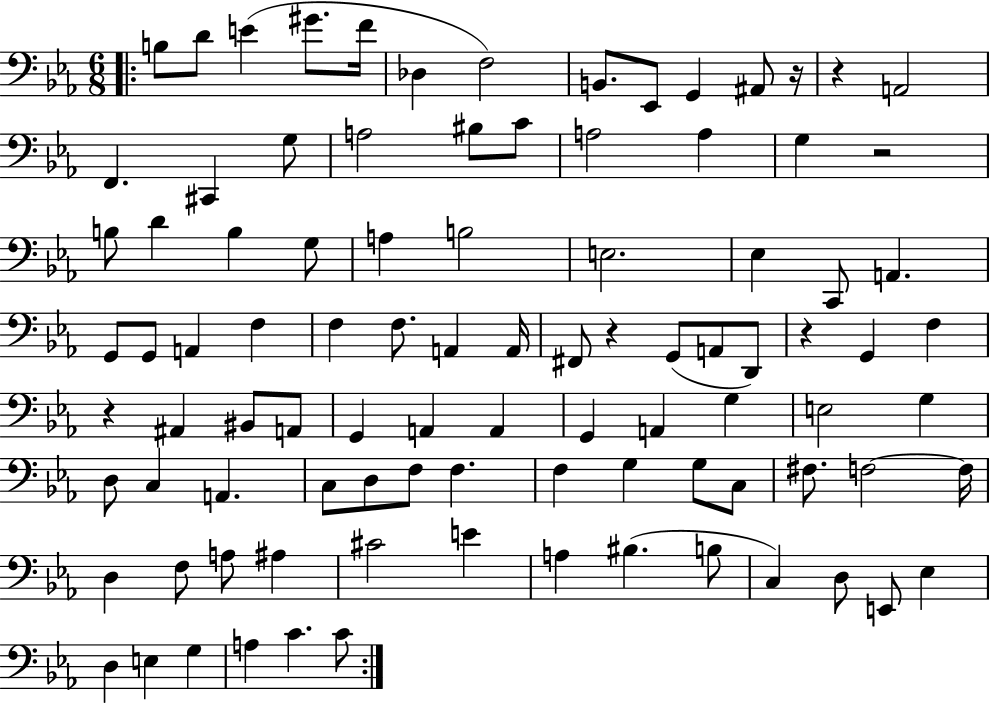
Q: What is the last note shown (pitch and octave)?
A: C4